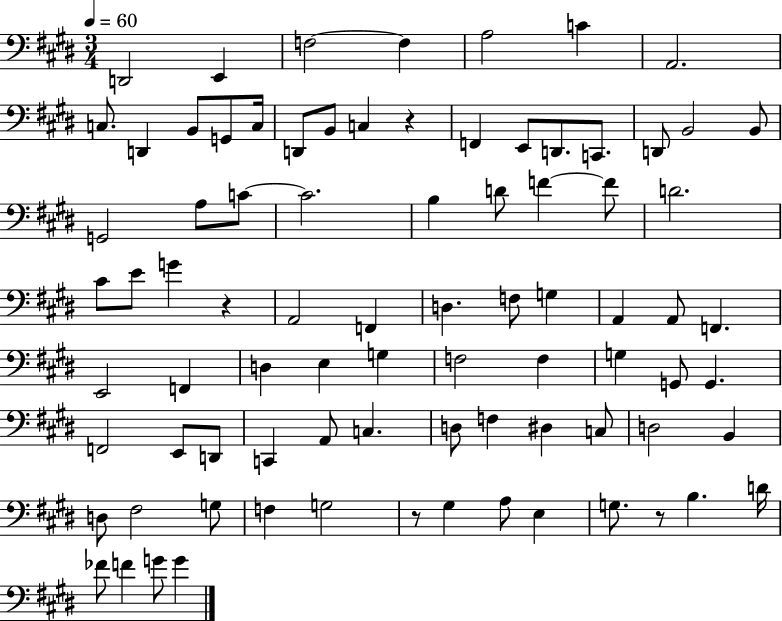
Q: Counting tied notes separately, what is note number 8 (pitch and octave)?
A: C3